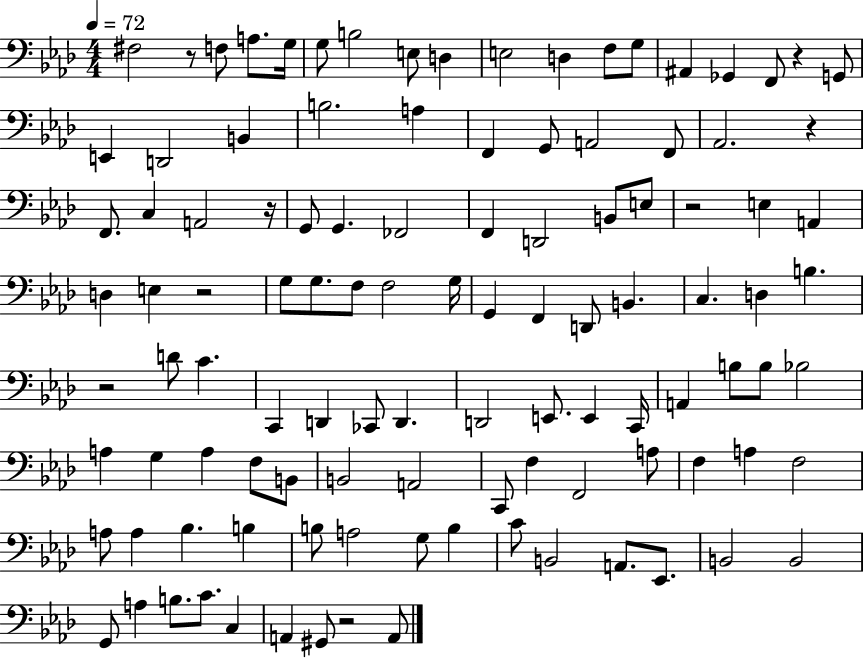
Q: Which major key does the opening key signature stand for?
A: Ab major